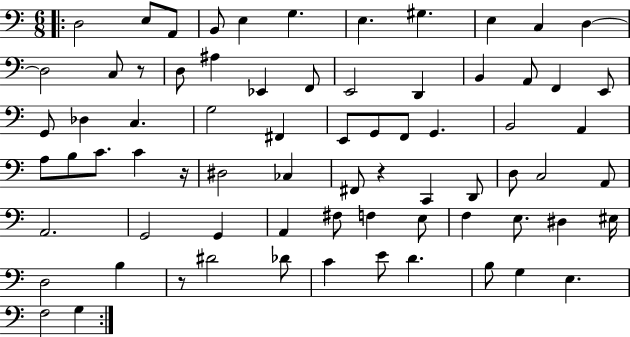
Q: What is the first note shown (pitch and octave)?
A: D3